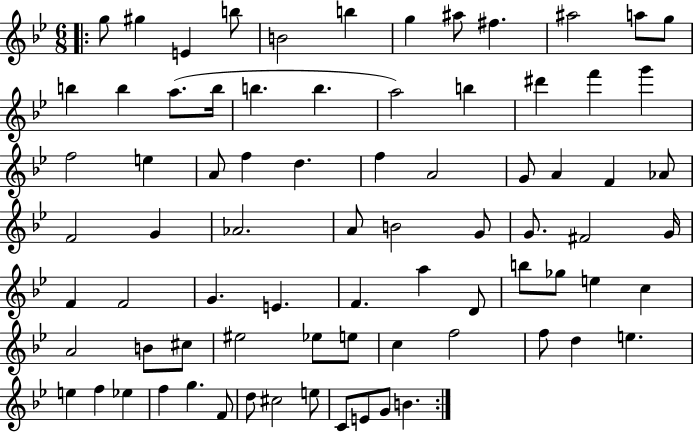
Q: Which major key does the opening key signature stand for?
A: Bb major